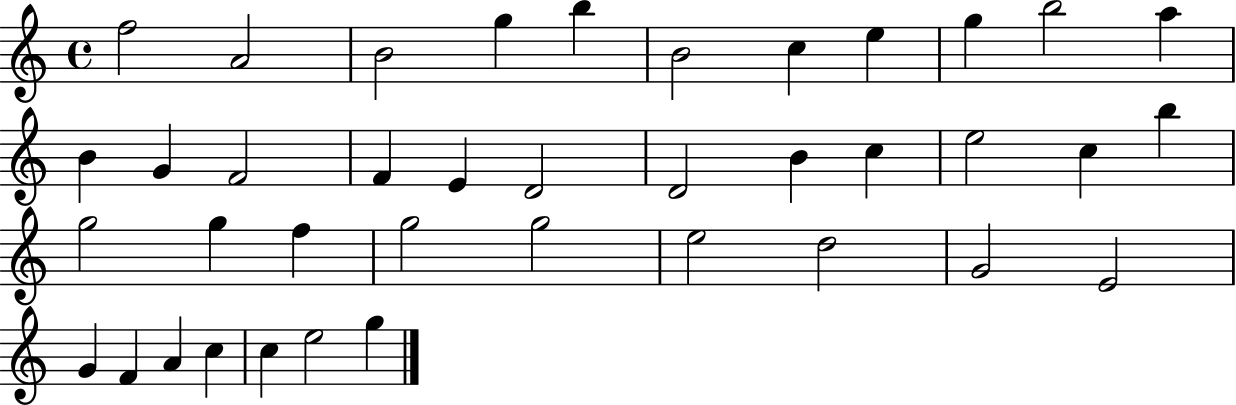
F5/h A4/h B4/h G5/q B5/q B4/h C5/q E5/q G5/q B5/h A5/q B4/q G4/q F4/h F4/q E4/q D4/h D4/h B4/q C5/q E5/h C5/q B5/q G5/h G5/q F5/q G5/h G5/h E5/h D5/h G4/h E4/h G4/q F4/q A4/q C5/q C5/q E5/h G5/q